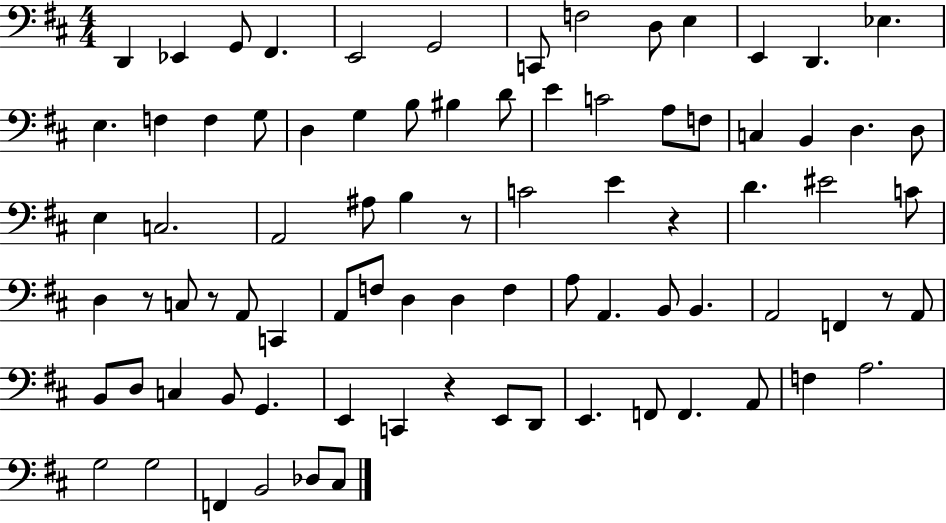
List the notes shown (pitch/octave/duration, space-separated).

D2/q Eb2/q G2/e F#2/q. E2/h G2/h C2/e F3/h D3/e E3/q E2/q D2/q. Eb3/q. E3/q. F3/q F3/q G3/e D3/q G3/q B3/e B#3/q D4/e E4/q C4/h A3/e F3/e C3/q B2/q D3/q. D3/e E3/q C3/h. A2/h A#3/e B3/q R/e C4/h E4/q R/q D4/q. E#4/h C4/e D3/q R/e C3/e R/e A2/e C2/q A2/e F3/e D3/q D3/q F3/q A3/e A2/q. B2/e B2/q. A2/h F2/q R/e A2/e B2/e D3/e C3/q B2/e G2/q. E2/q C2/q R/q E2/e D2/e E2/q. F2/e F2/q. A2/e F3/q A3/h. G3/h G3/h F2/q B2/h Db3/e C#3/e